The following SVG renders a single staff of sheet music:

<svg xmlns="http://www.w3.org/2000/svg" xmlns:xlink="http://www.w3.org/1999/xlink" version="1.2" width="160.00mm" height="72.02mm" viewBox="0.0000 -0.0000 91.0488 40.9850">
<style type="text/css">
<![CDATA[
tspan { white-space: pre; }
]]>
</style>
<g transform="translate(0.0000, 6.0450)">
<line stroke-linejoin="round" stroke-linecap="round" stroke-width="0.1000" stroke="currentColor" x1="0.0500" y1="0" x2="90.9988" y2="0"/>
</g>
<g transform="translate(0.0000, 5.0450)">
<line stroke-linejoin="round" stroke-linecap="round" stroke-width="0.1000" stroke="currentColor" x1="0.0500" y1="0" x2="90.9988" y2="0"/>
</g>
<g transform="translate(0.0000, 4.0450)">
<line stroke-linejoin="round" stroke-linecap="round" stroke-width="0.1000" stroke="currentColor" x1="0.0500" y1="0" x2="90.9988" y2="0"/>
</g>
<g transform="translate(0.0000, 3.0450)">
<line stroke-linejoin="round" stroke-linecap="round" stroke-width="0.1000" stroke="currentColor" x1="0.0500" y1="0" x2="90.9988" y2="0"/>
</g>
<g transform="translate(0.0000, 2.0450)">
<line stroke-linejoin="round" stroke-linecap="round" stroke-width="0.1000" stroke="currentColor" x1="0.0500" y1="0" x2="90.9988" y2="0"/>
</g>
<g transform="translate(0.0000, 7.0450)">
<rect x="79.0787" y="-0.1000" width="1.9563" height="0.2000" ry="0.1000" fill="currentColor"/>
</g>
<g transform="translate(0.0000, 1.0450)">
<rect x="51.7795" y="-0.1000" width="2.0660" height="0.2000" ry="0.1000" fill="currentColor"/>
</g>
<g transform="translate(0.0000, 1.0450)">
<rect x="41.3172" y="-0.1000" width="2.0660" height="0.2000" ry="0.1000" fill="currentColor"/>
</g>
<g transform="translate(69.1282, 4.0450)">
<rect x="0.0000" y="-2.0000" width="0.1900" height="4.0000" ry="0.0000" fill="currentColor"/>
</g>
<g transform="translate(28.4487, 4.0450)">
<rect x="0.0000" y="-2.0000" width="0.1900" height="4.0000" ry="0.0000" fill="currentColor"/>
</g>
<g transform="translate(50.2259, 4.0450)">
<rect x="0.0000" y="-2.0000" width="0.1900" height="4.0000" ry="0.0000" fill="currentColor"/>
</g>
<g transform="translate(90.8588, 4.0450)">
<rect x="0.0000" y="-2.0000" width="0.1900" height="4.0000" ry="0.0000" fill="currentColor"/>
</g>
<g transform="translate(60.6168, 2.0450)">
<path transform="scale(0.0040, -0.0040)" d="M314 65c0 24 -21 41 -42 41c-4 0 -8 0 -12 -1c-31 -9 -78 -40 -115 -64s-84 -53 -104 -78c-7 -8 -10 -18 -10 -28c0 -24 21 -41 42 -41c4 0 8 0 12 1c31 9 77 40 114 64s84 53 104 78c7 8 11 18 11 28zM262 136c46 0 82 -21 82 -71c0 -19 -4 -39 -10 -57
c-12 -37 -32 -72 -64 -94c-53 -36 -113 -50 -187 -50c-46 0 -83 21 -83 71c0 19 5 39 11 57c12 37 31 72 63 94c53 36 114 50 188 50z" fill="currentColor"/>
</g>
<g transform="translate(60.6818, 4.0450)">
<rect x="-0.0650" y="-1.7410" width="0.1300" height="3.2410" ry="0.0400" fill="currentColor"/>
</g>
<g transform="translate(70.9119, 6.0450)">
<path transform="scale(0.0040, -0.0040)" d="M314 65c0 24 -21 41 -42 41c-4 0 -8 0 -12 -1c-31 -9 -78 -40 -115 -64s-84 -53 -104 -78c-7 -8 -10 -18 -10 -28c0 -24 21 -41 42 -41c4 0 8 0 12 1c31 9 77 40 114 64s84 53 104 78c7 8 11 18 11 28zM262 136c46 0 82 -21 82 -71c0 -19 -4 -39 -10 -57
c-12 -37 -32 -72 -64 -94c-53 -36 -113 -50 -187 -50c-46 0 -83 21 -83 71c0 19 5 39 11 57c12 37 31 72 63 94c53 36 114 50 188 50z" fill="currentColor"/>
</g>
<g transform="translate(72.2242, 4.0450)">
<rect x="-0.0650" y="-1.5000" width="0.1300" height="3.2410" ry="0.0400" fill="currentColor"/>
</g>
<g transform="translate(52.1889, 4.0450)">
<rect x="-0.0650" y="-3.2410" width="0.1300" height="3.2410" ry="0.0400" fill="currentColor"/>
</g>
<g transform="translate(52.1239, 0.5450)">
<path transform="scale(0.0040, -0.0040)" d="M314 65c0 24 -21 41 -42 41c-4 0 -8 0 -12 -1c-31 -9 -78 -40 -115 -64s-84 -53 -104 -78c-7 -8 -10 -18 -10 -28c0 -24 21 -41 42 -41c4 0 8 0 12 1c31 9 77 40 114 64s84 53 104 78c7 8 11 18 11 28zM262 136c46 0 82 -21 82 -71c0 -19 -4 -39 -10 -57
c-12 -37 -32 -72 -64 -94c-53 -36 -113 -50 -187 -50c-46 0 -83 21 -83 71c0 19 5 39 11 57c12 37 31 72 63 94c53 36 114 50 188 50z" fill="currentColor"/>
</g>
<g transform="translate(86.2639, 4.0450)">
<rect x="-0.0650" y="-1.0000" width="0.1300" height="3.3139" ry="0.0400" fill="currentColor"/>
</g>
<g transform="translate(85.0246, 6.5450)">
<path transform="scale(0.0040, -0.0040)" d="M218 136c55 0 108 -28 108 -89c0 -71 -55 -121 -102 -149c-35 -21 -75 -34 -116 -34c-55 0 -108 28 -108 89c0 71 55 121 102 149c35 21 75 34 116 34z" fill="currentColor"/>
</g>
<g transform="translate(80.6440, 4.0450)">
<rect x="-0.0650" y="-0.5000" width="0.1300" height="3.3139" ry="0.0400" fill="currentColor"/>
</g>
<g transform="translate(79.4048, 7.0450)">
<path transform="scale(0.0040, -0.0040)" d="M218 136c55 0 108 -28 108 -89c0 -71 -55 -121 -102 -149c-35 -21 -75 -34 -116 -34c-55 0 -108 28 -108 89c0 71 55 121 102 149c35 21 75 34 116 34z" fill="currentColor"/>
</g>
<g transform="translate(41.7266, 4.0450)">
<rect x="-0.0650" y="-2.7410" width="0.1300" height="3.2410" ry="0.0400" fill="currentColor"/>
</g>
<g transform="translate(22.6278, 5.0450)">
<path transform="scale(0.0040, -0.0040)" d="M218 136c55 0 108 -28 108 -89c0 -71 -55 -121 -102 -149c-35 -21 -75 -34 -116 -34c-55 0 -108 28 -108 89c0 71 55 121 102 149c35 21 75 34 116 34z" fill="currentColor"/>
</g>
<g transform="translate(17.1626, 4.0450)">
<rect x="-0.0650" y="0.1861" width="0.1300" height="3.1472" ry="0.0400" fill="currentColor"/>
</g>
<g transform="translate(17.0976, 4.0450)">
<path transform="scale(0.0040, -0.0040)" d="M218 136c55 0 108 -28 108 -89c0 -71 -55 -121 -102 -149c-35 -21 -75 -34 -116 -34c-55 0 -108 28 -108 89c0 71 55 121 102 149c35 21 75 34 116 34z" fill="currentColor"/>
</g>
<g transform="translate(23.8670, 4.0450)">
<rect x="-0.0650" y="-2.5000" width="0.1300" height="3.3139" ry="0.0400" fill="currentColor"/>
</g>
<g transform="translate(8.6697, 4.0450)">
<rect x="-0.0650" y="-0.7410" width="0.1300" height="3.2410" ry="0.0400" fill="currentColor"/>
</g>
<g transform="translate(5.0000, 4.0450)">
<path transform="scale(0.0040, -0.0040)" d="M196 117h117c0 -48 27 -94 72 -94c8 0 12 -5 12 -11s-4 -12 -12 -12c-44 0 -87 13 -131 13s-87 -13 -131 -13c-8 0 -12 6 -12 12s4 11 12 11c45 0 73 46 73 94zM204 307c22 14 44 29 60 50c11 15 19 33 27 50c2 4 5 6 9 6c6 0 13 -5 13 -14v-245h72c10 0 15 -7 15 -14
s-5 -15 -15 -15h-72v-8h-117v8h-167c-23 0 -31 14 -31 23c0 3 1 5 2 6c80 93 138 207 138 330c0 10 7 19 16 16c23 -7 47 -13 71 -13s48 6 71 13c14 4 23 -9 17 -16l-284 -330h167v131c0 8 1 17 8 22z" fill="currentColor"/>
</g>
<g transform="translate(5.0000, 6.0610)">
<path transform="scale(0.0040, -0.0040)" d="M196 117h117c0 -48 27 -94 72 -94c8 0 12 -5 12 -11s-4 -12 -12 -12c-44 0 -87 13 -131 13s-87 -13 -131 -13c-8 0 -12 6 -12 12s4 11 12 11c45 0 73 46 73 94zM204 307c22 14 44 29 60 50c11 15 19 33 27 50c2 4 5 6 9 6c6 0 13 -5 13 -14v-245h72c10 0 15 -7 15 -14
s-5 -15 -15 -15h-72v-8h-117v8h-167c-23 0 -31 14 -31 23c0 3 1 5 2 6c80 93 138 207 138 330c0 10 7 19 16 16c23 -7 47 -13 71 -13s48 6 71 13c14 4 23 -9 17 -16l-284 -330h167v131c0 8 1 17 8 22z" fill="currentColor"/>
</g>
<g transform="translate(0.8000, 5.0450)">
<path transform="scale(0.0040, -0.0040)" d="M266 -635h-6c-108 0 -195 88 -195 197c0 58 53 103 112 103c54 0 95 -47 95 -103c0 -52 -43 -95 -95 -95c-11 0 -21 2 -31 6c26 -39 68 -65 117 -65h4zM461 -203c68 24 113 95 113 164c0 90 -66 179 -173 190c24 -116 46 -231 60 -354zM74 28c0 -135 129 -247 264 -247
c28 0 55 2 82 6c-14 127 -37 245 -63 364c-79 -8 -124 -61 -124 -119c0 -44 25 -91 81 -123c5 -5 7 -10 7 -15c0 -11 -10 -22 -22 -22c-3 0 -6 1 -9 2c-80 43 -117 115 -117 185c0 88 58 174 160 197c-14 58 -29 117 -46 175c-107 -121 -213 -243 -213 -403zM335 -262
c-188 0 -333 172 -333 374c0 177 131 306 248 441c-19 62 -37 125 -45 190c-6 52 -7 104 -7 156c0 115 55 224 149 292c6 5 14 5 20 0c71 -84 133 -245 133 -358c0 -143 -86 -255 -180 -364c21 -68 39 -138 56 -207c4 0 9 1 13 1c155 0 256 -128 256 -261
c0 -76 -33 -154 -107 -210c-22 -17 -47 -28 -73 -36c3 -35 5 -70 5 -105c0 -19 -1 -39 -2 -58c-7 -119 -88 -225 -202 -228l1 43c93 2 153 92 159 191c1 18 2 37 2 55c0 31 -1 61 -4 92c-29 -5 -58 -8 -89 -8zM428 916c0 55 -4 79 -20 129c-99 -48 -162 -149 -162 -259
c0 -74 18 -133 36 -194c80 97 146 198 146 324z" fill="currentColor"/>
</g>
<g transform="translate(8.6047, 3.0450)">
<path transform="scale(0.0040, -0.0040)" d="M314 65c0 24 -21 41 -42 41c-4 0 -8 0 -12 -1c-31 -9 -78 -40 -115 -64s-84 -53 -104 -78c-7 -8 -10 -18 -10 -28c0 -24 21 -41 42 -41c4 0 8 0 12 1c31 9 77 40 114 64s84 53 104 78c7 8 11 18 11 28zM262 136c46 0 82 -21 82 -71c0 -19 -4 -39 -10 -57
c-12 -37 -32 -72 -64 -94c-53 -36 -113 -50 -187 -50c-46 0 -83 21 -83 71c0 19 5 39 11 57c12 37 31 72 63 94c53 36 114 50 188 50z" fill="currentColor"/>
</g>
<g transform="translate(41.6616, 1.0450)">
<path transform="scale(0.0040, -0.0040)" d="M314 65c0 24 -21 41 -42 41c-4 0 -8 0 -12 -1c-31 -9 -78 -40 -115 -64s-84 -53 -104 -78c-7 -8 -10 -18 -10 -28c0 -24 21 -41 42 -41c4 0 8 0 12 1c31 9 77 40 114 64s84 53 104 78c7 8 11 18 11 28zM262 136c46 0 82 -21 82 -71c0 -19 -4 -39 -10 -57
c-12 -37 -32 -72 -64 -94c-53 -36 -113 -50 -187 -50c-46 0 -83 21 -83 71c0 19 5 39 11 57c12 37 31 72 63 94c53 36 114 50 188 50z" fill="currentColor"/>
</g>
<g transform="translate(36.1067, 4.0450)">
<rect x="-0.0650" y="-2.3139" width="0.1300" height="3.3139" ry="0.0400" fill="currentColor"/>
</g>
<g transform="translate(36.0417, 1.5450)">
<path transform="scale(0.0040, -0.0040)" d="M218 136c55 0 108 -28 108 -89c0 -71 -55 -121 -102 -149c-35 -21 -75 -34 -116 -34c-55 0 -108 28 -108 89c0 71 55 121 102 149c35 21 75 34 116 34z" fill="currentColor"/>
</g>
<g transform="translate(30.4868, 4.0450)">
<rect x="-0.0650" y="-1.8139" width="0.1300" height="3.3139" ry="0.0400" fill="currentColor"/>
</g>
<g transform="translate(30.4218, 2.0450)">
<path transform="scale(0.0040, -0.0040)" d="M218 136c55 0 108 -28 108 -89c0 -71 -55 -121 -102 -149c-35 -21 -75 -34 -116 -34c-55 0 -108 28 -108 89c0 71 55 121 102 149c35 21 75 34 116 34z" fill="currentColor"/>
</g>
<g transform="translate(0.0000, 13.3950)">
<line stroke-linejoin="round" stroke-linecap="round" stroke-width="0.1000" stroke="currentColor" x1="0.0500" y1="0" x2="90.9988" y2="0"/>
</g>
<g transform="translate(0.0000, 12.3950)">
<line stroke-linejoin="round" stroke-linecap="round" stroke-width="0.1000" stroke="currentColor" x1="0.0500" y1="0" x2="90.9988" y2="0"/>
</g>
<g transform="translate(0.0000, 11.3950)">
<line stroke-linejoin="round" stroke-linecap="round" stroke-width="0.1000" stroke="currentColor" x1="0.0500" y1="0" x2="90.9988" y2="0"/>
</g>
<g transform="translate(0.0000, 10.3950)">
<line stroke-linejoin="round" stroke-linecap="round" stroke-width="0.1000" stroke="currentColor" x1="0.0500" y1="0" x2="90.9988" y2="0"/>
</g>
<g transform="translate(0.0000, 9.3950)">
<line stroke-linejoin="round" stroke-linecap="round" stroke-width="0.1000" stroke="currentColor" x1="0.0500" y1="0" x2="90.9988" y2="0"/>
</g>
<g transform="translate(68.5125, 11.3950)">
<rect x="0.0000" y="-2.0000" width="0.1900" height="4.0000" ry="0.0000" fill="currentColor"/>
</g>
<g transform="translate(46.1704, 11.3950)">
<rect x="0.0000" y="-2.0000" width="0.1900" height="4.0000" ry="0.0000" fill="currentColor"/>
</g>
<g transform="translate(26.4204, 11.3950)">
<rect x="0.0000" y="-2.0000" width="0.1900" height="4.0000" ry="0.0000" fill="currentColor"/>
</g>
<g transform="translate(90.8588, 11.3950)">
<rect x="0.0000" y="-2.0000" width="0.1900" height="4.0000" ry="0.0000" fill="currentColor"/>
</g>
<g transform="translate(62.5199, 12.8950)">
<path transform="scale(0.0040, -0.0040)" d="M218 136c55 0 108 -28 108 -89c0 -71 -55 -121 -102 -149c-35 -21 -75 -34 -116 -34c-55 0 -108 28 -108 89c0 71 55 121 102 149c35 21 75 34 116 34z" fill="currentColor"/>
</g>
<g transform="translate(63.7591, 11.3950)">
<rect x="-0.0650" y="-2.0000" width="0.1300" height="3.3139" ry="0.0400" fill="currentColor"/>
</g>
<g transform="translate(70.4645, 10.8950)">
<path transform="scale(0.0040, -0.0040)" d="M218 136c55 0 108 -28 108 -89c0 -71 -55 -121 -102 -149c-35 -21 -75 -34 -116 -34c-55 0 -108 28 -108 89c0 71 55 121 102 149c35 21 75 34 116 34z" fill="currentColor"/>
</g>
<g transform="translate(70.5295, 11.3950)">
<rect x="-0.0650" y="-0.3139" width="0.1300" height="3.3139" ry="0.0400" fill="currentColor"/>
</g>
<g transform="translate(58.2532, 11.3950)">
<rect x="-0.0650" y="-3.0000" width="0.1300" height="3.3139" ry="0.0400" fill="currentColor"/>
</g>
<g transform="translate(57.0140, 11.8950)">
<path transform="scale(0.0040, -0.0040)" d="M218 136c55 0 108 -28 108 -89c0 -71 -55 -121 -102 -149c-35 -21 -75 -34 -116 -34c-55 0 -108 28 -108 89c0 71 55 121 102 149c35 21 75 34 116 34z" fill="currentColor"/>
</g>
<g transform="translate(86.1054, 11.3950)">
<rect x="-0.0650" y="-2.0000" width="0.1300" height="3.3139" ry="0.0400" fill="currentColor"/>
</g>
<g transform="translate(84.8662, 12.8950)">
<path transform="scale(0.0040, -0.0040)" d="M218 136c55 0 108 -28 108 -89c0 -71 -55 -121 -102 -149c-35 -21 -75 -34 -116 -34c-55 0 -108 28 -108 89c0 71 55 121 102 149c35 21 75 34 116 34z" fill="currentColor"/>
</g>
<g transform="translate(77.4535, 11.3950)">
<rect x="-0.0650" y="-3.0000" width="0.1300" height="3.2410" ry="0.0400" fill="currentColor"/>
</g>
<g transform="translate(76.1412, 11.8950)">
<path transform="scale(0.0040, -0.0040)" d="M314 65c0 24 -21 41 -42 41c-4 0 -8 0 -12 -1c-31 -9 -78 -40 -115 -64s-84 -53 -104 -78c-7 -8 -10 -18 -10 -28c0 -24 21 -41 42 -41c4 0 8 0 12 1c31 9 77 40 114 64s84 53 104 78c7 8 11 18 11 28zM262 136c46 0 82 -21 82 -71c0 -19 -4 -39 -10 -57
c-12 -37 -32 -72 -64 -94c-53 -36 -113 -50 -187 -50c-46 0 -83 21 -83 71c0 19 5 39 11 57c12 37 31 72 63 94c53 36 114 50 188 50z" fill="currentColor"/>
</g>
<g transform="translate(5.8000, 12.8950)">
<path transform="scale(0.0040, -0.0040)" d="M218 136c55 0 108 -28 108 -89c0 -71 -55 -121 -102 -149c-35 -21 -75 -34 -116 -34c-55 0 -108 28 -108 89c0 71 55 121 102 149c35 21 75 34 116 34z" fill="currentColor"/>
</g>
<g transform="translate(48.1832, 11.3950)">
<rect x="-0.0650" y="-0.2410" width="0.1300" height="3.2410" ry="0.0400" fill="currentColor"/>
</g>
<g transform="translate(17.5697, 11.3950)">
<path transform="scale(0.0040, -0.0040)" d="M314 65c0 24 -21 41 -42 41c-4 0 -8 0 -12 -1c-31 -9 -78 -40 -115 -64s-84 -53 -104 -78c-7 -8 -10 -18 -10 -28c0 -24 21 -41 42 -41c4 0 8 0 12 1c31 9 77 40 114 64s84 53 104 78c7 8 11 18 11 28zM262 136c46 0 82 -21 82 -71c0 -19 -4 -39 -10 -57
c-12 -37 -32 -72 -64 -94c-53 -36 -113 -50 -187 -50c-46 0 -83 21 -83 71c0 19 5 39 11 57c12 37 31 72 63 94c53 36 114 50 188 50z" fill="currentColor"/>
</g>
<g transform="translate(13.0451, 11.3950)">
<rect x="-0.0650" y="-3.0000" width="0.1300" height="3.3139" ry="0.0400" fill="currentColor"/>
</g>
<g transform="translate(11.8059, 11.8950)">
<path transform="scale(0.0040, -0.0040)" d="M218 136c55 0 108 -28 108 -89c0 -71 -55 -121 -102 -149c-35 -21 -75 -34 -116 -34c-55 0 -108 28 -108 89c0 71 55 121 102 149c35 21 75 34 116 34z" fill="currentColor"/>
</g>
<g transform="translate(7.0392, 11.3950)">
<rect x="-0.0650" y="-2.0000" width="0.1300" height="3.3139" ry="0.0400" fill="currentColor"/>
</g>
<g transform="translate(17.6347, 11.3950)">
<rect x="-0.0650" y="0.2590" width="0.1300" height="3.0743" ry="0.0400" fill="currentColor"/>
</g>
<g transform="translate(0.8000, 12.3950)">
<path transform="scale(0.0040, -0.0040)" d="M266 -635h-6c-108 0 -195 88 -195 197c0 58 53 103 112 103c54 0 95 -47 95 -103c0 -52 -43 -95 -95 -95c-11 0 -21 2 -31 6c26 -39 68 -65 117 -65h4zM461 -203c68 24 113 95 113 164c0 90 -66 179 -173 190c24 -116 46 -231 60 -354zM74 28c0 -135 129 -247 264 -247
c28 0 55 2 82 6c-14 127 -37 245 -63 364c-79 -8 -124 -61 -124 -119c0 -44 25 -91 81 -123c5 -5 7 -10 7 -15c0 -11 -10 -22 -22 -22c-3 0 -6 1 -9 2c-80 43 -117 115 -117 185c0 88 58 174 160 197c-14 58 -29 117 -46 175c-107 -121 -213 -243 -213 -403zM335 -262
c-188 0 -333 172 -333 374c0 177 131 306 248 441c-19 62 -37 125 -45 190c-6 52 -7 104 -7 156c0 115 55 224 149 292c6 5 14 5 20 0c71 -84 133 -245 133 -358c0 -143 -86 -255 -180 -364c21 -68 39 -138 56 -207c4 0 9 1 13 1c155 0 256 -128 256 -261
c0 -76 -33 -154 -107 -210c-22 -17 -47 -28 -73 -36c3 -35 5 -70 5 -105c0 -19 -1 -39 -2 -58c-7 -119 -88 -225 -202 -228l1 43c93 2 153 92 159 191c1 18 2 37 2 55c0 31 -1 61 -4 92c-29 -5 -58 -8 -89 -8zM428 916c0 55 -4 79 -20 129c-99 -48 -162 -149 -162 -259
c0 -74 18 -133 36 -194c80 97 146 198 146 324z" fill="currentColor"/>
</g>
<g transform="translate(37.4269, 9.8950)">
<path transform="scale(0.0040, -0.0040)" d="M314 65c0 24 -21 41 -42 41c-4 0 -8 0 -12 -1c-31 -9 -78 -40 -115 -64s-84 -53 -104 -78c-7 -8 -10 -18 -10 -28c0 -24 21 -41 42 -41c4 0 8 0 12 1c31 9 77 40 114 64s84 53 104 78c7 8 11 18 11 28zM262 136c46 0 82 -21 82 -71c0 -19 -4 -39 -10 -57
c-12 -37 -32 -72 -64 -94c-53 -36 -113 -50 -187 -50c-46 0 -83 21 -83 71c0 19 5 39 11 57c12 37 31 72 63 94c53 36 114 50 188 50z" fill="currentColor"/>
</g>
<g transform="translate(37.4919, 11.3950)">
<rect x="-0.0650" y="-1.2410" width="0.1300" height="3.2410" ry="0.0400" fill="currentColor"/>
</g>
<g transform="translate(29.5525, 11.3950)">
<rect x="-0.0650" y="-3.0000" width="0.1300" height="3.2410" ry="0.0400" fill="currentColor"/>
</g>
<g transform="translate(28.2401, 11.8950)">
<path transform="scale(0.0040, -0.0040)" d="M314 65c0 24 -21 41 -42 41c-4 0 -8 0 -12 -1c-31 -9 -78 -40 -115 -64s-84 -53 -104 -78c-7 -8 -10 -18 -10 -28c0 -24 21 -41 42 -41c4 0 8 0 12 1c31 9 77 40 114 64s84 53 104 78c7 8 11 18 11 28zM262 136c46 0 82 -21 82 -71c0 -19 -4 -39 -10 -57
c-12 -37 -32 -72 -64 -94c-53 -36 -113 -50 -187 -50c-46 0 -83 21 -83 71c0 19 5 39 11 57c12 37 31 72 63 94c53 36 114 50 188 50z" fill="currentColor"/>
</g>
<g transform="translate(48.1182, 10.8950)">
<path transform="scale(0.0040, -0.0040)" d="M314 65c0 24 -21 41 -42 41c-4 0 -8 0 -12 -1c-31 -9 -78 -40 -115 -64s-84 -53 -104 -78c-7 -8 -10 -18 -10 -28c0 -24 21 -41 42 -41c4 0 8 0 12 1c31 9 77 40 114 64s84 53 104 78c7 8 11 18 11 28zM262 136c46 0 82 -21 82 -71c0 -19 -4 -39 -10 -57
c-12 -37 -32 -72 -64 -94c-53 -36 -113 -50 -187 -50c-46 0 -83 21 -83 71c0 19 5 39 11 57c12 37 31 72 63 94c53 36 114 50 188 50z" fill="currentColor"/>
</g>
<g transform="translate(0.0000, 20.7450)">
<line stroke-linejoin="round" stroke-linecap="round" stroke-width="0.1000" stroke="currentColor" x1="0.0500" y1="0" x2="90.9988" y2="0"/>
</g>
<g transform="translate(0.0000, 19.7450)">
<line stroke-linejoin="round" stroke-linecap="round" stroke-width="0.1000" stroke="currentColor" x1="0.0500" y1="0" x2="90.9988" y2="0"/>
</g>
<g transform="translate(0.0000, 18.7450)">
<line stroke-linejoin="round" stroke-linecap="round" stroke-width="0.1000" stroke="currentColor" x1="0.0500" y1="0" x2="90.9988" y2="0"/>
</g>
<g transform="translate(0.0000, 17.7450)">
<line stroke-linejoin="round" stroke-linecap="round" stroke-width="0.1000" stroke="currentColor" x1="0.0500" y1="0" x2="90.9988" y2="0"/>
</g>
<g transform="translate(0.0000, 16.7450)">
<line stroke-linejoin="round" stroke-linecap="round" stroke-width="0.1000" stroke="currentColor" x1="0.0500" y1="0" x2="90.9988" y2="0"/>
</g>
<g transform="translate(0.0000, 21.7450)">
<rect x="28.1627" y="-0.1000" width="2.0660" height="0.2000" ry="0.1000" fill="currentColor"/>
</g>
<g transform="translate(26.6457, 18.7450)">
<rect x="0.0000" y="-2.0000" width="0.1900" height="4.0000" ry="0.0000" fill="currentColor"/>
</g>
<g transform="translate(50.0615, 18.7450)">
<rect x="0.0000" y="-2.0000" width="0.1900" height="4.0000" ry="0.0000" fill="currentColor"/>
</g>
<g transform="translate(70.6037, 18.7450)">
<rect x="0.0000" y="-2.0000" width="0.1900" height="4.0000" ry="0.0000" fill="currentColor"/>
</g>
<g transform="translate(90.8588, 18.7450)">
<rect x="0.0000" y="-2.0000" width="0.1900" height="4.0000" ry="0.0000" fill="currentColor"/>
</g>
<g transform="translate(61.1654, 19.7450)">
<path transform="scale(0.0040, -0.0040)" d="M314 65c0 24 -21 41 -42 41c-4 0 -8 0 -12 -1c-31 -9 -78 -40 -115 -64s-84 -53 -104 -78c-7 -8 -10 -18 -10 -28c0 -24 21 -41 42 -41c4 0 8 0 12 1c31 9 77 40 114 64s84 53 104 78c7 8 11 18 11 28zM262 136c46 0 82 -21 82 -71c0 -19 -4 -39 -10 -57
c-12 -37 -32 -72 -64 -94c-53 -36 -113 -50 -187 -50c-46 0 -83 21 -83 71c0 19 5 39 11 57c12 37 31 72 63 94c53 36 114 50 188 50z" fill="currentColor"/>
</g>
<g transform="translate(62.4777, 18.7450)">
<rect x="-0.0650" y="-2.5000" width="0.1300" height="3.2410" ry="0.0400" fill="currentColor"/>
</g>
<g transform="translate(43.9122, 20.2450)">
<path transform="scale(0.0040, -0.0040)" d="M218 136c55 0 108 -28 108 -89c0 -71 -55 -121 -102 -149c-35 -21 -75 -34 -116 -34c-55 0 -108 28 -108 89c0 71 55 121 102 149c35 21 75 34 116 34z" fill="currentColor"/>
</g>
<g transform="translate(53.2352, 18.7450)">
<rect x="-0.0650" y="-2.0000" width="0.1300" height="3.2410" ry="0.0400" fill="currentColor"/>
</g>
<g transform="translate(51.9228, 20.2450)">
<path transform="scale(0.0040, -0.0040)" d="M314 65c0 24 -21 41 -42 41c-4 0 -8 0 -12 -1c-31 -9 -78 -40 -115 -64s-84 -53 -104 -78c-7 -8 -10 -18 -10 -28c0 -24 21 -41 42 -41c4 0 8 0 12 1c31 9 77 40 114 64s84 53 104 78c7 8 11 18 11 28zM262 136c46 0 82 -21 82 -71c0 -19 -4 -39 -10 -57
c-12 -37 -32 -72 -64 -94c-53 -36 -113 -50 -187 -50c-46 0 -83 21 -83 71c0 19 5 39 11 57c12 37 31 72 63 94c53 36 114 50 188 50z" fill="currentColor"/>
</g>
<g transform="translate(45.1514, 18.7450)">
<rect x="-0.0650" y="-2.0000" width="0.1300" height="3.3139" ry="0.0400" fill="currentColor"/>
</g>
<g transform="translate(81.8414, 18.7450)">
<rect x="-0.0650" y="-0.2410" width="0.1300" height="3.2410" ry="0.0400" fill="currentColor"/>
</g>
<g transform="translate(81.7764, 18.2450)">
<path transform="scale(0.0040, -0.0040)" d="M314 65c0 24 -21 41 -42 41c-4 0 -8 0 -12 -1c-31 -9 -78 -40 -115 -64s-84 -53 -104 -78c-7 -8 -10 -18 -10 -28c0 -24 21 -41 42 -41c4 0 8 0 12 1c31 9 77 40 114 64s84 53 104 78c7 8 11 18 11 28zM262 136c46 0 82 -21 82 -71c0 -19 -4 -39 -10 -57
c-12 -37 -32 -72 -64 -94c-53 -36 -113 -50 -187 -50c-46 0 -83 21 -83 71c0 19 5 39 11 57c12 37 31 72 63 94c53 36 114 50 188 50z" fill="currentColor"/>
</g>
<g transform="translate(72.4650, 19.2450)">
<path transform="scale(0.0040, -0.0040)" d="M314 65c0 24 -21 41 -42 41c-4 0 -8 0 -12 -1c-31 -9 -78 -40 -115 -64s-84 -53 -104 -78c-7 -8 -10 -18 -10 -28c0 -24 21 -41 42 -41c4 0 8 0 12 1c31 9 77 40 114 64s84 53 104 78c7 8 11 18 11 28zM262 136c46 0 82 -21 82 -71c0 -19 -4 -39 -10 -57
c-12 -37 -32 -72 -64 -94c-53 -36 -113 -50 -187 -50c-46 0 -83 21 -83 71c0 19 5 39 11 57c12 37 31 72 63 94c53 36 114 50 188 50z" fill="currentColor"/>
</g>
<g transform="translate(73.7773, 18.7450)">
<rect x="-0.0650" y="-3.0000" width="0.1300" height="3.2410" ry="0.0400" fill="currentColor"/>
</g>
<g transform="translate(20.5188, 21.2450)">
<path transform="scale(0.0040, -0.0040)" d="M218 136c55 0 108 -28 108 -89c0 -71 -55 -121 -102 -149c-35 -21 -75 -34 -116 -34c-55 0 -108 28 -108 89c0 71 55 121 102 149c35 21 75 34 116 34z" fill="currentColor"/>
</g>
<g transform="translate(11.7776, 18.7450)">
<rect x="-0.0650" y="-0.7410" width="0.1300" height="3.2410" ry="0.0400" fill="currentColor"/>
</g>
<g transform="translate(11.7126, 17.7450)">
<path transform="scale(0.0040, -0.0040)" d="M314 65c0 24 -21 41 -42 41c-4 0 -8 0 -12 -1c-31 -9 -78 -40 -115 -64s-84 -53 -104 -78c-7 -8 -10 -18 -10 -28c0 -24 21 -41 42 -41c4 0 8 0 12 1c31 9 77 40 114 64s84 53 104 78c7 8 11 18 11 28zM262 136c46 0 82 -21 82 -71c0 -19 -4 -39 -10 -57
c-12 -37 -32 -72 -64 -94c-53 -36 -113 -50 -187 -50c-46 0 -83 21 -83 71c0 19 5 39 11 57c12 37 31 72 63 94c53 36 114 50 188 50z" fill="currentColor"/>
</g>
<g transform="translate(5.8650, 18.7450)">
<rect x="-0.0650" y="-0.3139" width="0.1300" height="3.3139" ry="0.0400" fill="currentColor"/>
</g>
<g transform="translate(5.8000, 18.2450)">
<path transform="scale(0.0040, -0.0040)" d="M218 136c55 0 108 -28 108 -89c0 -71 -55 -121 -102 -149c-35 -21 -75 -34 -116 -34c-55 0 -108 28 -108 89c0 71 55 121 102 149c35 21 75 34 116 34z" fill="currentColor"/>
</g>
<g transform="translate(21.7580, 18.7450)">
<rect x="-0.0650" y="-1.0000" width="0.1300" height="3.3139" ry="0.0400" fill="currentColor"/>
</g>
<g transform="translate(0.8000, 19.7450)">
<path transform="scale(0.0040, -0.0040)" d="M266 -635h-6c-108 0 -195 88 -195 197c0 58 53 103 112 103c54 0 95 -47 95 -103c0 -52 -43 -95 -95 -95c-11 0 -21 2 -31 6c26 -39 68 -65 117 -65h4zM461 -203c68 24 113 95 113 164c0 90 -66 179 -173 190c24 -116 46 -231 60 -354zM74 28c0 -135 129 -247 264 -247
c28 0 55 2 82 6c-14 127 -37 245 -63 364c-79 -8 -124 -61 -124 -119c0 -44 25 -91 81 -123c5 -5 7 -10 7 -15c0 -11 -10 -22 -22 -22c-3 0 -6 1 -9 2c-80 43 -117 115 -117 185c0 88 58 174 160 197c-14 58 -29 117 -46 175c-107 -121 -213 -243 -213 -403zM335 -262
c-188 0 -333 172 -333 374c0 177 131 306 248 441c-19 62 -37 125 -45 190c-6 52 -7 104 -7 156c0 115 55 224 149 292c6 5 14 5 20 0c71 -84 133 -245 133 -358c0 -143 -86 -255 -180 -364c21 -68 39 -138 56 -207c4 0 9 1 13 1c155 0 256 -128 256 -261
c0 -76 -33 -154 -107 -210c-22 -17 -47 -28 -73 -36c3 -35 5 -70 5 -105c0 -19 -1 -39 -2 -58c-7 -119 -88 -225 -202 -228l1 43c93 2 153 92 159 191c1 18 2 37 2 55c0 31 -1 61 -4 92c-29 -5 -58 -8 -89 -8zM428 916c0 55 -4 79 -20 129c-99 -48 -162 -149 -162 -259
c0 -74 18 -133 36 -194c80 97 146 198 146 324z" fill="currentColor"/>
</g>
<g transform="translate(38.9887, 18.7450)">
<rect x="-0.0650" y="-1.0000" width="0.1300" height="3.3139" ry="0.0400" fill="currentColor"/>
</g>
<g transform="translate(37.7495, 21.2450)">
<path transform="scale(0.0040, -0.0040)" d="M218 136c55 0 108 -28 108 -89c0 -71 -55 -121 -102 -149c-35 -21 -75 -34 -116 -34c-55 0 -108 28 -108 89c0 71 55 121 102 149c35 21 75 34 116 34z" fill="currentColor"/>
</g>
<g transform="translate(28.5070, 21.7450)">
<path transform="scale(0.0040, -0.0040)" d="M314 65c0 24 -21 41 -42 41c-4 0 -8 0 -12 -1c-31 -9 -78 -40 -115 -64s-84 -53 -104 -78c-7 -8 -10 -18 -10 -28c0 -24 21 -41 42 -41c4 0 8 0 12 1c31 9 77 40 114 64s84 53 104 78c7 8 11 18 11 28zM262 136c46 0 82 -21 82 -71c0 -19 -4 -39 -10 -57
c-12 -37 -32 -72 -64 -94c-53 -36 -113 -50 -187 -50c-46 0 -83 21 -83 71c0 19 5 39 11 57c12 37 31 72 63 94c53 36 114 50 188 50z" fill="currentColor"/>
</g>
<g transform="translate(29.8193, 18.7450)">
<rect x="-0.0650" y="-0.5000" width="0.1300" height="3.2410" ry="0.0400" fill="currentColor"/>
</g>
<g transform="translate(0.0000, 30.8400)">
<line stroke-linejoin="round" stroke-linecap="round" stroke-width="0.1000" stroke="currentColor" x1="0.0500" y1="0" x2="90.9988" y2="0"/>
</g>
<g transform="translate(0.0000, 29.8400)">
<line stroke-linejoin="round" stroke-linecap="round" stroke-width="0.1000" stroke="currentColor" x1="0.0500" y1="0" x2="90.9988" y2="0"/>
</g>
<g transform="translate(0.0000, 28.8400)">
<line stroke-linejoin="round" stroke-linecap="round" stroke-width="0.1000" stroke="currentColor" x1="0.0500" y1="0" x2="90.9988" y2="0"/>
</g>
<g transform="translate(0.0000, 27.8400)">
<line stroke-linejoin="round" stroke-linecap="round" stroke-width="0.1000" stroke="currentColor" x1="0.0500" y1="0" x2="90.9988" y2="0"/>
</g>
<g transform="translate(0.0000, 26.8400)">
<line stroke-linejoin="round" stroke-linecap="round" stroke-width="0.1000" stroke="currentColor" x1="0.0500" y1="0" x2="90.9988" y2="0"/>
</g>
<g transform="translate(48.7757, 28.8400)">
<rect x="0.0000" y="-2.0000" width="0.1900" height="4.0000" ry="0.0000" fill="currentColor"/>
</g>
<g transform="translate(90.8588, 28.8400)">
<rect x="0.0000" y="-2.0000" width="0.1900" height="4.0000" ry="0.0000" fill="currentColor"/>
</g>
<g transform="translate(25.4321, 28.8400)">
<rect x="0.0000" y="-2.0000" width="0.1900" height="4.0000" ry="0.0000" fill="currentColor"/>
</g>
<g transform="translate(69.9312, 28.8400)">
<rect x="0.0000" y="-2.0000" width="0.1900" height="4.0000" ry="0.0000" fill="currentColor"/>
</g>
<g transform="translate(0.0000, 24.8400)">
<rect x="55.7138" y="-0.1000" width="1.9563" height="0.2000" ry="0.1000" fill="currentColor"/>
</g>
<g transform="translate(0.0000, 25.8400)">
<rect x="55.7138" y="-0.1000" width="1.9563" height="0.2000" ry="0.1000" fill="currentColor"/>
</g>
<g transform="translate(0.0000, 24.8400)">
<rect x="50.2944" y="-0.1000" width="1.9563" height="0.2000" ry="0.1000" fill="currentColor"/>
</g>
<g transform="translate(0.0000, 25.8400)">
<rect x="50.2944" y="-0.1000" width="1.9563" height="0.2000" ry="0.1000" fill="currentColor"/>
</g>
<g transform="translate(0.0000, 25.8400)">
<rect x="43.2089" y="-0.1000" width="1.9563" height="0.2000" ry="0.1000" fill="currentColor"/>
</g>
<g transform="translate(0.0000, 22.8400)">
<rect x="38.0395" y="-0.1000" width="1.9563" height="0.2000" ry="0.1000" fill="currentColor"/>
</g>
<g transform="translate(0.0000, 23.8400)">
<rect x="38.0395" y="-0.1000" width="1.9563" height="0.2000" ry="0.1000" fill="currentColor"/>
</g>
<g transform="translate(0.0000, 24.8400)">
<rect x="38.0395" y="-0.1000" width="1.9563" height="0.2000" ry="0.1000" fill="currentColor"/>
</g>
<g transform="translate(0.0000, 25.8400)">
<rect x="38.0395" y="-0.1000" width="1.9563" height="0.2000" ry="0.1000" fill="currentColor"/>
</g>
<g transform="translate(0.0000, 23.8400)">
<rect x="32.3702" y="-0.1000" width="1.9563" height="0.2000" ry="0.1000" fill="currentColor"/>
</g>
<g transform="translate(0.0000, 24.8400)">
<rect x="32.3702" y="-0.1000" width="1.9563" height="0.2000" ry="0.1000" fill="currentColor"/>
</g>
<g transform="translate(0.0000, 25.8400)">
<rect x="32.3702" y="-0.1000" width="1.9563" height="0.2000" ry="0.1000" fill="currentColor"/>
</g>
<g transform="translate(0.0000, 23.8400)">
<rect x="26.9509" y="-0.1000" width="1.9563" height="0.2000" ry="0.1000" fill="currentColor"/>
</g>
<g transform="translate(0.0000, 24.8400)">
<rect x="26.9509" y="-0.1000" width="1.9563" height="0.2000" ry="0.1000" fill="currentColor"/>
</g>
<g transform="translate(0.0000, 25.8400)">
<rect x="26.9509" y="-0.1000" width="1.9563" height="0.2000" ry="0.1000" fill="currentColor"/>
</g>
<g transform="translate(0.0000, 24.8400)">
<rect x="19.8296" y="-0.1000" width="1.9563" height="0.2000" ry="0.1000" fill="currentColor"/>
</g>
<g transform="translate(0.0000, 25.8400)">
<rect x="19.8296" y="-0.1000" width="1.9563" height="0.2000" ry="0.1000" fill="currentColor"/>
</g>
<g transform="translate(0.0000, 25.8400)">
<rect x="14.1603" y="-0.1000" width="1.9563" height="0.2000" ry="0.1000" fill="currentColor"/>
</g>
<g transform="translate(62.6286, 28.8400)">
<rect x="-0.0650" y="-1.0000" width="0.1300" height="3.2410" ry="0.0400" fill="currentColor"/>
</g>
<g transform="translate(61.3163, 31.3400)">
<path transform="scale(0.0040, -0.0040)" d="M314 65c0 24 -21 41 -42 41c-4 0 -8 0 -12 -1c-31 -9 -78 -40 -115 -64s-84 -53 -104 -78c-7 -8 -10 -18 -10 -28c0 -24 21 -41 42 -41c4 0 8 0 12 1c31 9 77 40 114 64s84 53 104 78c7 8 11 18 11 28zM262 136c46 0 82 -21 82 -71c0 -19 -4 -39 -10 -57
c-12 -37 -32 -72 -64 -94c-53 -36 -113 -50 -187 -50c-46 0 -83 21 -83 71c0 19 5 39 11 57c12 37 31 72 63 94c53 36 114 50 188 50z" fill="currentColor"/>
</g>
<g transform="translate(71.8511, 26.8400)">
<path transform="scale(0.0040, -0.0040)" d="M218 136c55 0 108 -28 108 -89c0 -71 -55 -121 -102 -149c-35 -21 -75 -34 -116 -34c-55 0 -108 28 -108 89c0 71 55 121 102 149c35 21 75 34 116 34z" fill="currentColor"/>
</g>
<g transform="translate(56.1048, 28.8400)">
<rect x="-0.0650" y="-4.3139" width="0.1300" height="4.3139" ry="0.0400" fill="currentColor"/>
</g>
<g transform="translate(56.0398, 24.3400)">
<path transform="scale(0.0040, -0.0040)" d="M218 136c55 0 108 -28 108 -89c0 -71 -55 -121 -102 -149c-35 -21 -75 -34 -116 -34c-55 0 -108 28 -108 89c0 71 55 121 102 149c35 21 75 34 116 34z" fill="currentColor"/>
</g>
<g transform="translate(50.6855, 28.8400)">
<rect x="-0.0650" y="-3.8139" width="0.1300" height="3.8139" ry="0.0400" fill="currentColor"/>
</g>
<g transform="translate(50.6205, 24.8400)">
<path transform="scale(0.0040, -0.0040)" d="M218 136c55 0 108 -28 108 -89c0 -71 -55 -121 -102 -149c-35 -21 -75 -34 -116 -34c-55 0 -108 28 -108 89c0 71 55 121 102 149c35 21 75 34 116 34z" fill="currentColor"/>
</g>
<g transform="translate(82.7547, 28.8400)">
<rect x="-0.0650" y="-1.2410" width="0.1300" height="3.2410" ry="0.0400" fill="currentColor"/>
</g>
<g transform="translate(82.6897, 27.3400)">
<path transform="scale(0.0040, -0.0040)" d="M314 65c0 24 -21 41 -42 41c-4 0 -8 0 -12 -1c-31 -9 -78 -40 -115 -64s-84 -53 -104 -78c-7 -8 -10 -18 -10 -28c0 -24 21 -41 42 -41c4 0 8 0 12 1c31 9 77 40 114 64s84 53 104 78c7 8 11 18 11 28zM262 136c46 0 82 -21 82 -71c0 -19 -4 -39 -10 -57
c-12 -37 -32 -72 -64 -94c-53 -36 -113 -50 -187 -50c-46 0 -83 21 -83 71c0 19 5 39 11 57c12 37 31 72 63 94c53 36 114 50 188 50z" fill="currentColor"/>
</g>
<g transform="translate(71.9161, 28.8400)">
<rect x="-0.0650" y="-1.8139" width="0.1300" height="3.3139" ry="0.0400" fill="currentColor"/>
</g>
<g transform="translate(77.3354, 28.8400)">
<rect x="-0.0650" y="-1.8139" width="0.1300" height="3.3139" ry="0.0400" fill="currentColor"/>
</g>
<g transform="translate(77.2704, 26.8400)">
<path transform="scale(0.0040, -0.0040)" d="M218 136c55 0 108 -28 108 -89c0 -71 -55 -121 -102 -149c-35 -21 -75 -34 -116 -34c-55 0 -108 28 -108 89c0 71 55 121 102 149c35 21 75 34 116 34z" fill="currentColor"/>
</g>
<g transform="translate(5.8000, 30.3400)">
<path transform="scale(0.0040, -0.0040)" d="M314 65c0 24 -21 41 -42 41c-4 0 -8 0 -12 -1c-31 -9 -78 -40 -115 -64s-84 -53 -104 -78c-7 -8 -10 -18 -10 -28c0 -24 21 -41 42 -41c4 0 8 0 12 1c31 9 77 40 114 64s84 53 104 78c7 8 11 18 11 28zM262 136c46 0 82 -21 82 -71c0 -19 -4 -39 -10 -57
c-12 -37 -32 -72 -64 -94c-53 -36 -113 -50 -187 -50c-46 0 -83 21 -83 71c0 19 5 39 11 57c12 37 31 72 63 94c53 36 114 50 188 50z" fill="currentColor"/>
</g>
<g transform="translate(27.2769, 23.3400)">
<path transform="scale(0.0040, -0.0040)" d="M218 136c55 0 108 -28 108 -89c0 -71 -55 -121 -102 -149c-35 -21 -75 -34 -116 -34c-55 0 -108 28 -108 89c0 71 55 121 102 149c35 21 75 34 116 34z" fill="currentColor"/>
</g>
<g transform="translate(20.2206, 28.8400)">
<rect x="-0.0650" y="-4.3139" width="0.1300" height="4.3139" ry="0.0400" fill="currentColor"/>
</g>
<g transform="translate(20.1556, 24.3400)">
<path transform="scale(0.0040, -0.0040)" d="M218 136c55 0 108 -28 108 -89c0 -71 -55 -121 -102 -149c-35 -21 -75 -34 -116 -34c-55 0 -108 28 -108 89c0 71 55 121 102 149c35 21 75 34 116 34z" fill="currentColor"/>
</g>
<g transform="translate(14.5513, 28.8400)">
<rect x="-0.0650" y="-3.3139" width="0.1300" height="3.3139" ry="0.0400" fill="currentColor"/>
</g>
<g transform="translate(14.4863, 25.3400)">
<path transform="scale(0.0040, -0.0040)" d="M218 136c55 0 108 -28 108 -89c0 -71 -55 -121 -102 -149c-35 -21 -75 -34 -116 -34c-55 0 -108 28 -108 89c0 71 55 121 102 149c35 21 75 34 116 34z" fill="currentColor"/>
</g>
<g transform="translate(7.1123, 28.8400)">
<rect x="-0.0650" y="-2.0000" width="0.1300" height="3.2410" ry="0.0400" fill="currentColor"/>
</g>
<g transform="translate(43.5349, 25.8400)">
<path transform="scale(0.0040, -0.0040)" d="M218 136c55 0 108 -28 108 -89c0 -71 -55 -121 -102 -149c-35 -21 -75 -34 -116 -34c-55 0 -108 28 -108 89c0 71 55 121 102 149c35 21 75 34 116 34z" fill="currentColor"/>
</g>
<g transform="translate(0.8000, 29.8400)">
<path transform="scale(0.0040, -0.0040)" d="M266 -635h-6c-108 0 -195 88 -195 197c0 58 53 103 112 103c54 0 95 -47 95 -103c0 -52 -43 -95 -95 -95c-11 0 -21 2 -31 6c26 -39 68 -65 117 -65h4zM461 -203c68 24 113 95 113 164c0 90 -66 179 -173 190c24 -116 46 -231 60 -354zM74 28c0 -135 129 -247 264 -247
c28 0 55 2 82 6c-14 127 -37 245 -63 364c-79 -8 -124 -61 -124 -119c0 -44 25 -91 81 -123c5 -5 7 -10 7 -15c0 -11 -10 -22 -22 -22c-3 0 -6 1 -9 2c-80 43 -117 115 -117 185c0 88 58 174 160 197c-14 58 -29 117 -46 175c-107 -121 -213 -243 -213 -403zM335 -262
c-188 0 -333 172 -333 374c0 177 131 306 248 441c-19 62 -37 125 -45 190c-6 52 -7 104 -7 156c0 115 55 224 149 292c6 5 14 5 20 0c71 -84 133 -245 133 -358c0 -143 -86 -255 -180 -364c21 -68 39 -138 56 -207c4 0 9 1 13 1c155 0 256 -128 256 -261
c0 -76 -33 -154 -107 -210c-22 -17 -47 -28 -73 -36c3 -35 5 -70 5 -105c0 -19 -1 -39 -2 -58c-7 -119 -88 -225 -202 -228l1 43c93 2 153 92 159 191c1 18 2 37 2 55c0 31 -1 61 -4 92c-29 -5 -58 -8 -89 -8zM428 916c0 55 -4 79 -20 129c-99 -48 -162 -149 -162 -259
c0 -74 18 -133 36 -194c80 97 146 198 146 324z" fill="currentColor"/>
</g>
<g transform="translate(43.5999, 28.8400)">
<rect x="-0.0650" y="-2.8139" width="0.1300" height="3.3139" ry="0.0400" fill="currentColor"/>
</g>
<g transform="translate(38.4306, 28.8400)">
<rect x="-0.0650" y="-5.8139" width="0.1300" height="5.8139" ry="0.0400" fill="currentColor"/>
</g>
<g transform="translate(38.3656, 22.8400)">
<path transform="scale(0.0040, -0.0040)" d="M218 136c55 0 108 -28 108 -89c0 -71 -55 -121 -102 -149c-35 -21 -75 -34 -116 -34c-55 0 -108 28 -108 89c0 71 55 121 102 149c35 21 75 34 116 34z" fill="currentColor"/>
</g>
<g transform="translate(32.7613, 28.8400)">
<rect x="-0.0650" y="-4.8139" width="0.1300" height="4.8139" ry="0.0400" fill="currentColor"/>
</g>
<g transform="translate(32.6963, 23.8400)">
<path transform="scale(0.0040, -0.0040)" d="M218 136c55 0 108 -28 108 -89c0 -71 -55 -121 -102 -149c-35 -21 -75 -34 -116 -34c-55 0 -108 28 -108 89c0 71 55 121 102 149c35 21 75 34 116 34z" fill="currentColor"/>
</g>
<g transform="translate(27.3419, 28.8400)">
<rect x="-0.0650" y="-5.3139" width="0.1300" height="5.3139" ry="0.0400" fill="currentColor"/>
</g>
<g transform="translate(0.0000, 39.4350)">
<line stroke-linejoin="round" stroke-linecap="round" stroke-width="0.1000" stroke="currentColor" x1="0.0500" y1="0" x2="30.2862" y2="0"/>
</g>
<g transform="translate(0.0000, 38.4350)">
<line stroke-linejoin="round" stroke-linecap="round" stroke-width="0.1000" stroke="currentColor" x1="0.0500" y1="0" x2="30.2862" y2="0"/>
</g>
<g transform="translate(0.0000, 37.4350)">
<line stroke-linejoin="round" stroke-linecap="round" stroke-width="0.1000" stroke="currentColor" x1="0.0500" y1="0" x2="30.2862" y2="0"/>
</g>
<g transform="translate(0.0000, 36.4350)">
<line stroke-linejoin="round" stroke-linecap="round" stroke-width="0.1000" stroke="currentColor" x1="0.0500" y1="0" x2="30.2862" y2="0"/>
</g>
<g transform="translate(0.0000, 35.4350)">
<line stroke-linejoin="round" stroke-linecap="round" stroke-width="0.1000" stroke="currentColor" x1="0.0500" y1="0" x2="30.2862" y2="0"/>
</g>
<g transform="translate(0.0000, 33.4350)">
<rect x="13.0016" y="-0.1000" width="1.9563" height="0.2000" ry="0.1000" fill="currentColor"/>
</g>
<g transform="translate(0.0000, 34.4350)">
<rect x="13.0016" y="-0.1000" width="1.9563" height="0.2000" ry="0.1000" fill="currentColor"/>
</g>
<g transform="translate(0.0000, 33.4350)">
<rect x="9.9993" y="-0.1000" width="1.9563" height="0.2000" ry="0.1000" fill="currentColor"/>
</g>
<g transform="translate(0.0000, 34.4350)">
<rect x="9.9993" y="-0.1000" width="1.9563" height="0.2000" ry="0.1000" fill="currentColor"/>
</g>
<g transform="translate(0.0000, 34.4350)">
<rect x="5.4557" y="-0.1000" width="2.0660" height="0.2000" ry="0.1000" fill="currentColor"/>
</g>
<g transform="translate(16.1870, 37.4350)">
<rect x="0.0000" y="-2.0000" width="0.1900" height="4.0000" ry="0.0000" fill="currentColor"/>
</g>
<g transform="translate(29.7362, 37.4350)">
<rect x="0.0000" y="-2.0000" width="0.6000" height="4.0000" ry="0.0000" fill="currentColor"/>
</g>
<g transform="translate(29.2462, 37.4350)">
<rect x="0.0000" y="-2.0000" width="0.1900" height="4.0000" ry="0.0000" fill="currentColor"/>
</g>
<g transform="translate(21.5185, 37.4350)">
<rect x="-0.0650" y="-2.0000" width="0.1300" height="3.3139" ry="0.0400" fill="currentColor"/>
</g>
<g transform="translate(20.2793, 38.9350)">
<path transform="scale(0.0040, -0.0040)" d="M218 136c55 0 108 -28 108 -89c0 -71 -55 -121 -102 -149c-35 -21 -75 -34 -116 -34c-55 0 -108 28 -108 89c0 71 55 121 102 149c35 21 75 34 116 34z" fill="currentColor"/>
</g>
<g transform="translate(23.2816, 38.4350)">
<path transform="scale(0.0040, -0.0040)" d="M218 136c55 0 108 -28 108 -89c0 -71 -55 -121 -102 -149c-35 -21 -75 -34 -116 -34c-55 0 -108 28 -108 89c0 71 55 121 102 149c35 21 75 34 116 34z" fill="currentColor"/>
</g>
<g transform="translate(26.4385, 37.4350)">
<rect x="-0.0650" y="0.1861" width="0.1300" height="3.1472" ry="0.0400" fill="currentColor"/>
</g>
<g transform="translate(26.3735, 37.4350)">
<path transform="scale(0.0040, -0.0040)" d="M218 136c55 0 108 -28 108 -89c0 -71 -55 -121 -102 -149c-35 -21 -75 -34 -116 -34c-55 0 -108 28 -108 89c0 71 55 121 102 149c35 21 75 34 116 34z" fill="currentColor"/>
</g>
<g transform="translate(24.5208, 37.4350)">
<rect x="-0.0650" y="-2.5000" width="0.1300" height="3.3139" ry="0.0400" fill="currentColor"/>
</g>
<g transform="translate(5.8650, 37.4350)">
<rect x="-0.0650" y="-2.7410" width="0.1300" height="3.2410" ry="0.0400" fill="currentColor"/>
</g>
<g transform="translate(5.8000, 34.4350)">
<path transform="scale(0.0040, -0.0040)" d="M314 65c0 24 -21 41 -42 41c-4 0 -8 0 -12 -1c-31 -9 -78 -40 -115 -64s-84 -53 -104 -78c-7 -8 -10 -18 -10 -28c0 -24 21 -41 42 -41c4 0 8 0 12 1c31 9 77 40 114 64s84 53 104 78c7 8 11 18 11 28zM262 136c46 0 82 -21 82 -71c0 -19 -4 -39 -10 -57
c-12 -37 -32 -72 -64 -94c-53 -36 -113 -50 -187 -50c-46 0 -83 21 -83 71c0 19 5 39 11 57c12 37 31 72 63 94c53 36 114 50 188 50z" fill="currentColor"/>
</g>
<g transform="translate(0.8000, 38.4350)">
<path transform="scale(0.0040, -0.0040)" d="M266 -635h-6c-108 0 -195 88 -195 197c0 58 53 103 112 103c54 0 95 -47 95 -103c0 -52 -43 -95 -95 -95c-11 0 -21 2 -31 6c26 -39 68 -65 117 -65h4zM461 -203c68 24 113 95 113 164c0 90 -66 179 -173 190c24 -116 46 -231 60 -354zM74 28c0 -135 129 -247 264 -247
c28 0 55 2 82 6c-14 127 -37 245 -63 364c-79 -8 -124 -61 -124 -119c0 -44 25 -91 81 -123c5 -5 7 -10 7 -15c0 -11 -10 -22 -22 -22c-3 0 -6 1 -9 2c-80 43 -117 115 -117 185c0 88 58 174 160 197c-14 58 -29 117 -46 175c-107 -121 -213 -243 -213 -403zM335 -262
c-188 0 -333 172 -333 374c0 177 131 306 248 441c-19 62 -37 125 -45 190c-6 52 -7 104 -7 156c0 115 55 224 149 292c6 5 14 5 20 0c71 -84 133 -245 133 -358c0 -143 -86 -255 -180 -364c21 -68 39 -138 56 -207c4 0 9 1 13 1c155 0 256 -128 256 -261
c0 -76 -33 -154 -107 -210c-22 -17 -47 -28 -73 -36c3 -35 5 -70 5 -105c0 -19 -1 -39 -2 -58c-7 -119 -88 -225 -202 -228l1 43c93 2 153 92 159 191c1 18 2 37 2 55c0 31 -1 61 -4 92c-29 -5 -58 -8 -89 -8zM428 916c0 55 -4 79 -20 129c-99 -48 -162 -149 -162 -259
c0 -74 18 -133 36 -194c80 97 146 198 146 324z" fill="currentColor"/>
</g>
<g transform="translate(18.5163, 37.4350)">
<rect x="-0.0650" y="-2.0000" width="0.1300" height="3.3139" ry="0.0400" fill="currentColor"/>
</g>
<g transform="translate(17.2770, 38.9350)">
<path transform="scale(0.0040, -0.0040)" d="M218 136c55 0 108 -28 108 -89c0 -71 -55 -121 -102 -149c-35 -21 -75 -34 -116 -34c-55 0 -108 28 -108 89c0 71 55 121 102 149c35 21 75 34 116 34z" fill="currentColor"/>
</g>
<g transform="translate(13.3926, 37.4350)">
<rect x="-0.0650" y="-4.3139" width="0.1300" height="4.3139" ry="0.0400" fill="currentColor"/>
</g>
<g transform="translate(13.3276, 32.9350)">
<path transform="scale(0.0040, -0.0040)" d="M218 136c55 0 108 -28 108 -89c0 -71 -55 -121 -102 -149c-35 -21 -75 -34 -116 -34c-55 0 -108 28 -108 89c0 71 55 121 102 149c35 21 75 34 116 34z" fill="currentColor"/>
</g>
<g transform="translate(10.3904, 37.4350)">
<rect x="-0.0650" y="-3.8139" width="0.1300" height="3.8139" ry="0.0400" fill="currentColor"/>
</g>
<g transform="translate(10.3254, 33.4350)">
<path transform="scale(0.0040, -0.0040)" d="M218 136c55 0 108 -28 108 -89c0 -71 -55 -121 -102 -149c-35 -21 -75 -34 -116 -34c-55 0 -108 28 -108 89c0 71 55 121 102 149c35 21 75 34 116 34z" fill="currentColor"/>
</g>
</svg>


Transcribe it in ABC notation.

X:1
T:
M:4/4
L:1/8
K:C
d4 B2 G2 | f2 g2 a4 | b4 f4 | E4 C2 D2 |
F2 A2 B4 | A4 e4 | c4 A2 F2 | c2 A4 F2 |
c2 d4 D2 | C4 D2 F2 | F4 G4 | A4 c4 |
F4 b2 d'2 | f'2 e'2 g'2 a2 | c'2 d'2 D4 | f2 f2 e4 |
a4 c'2 d'2 | F2 F2 G2 B2 |]